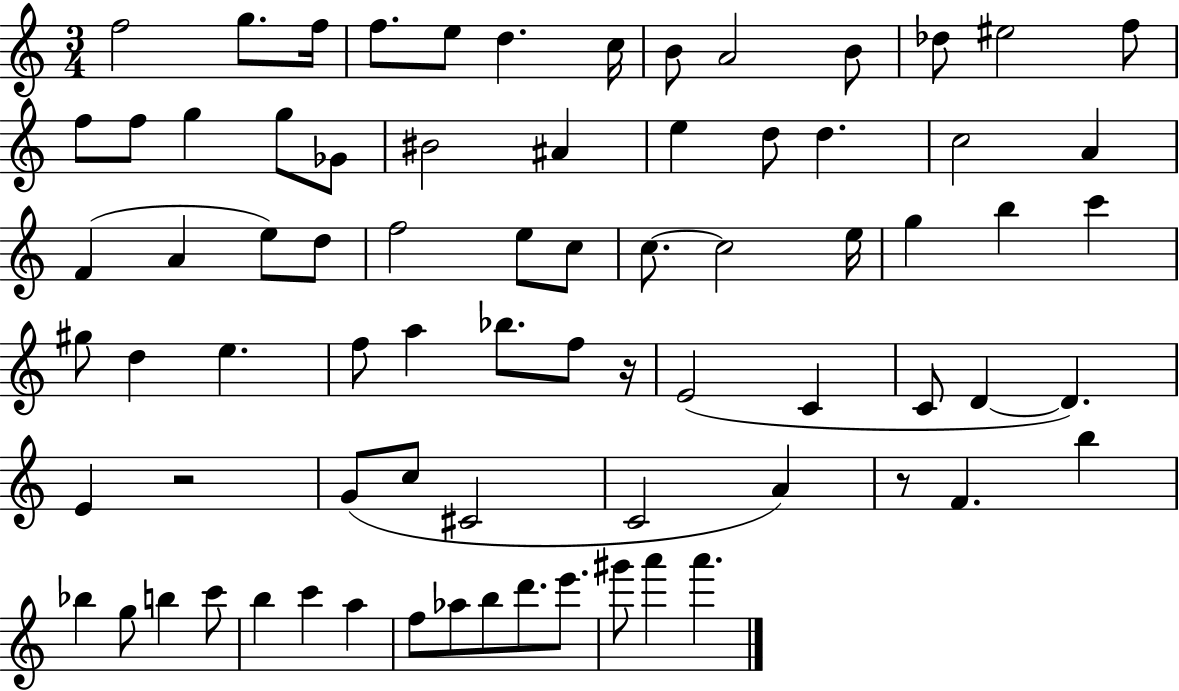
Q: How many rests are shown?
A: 3